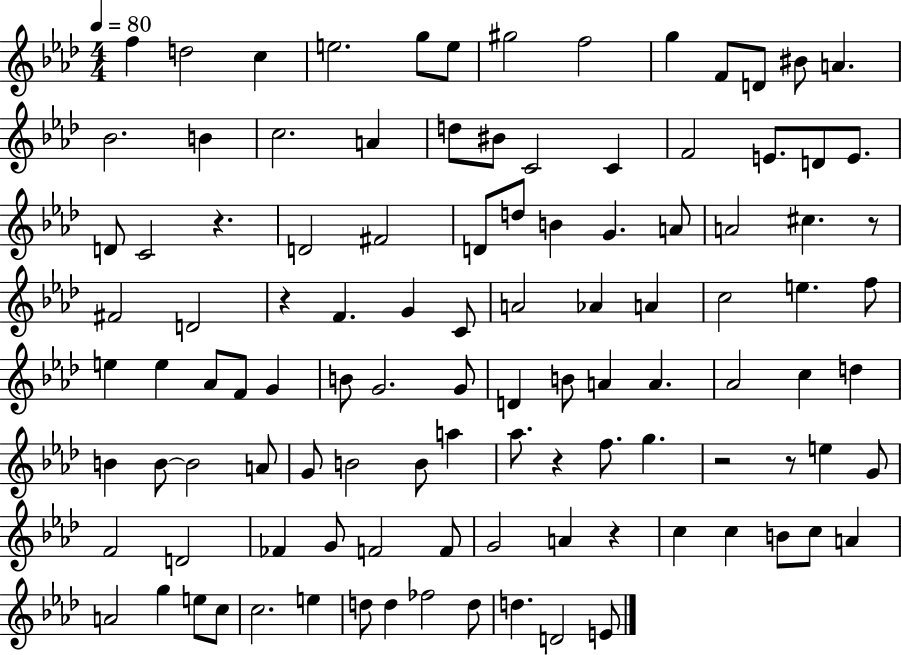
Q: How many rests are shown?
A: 7